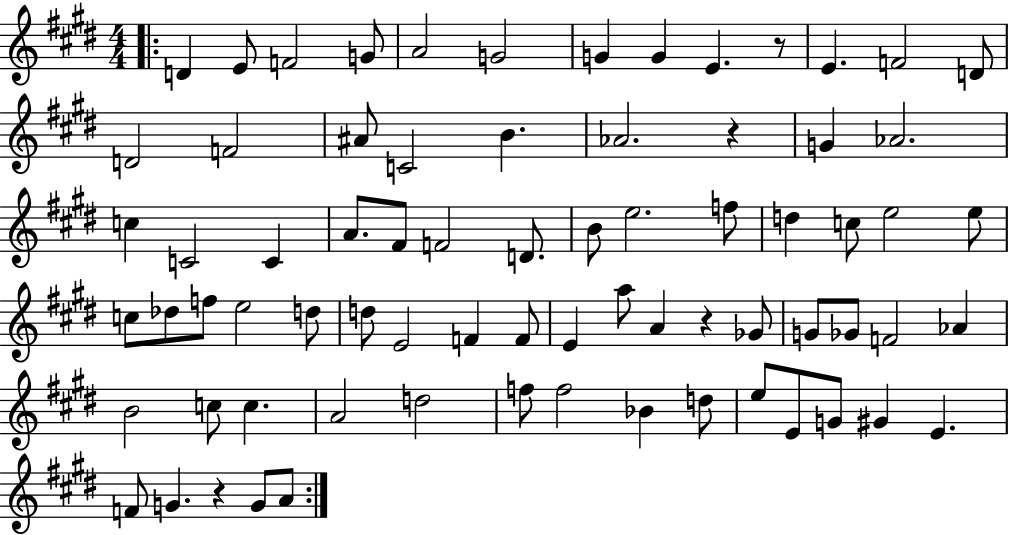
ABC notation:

X:1
T:
M:4/4
L:1/8
K:E
|: =D2 E =F4 =G | A4 =G4 | =G2 =G2 E3 z | E3 =F4 =D |
=D4 =F4 | ^A =C4 B3 | _A6 z2 | =G2 _A6 |
=c2 =C4 =C2 | A3/2 F =F4 =D3/2 | B e6 =f | =d2 =c e4 e |
=c _d =f e4 =d | =d E4 =F2 =F | E2 a A2 z2 _G | =G _G =F4 _A2 |
B4 =c =c3 | A4 =d4 | =f =f4 _B2 =d | e E =G ^G2 E3 |
=F =G3 z2 =G A :|